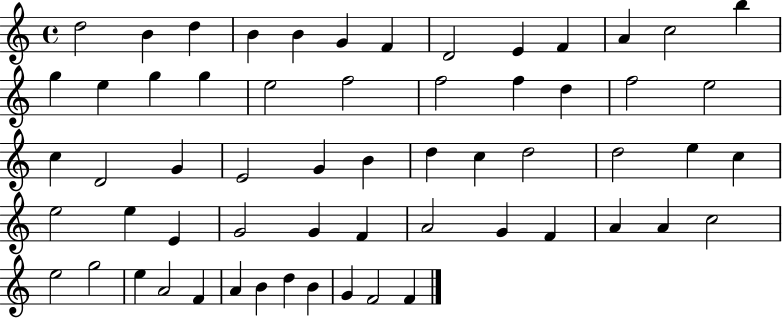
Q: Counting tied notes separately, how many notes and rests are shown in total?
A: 60